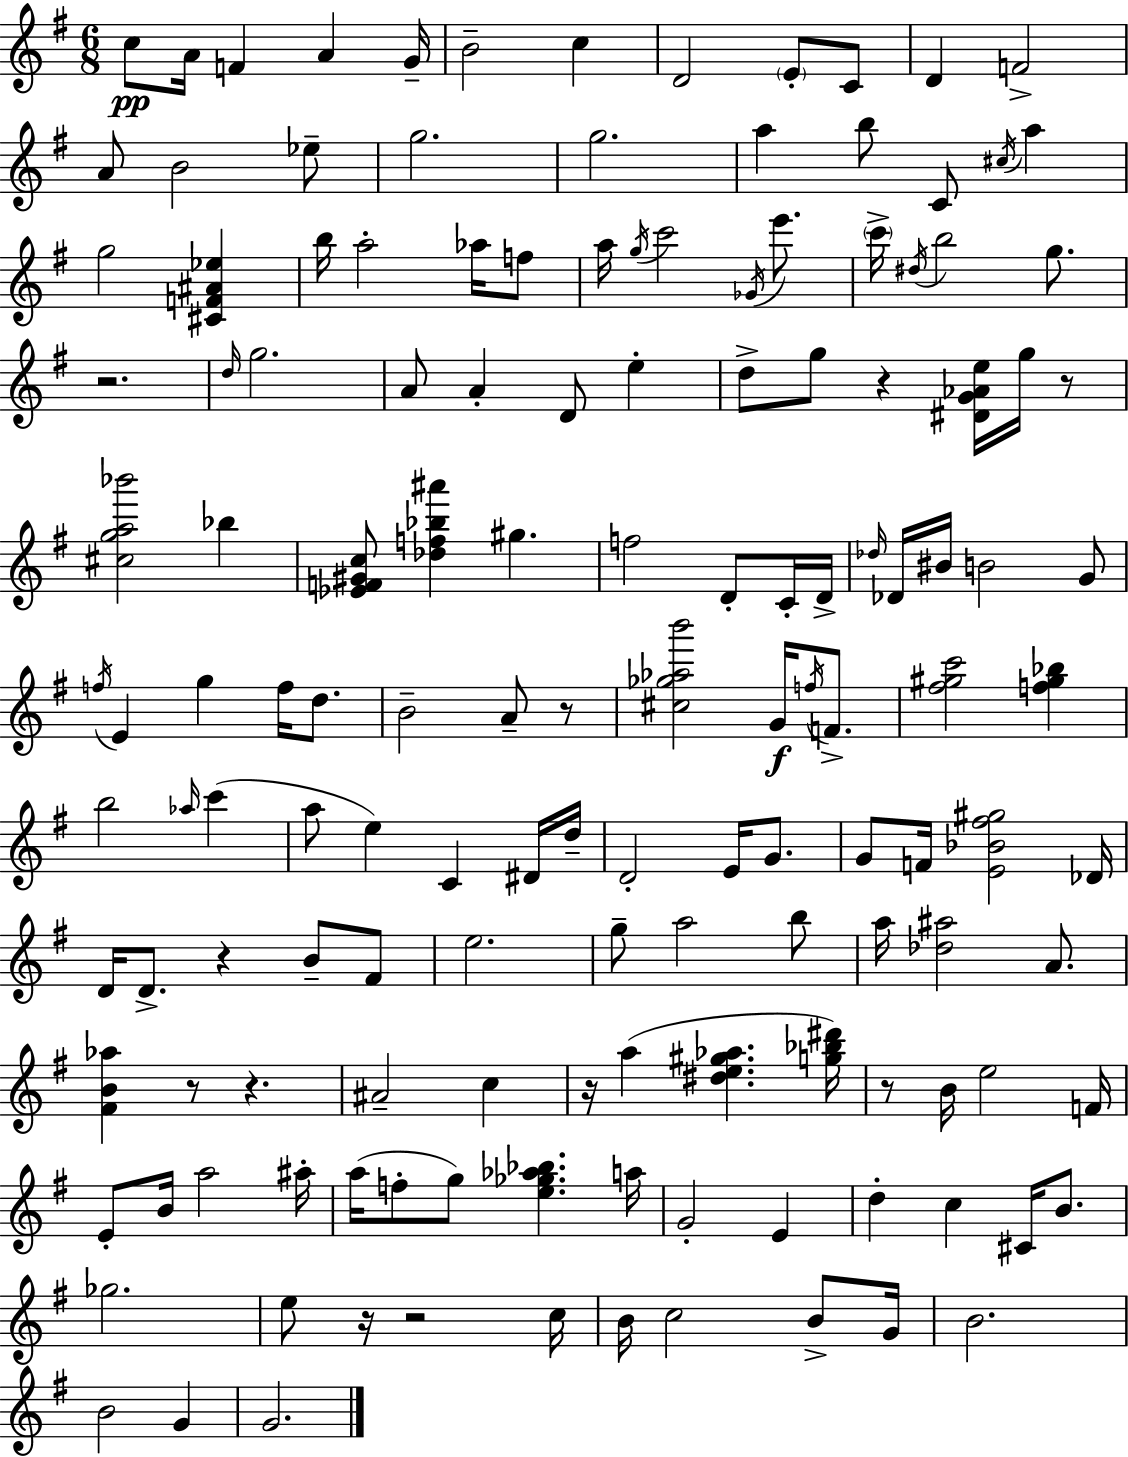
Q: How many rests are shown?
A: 11